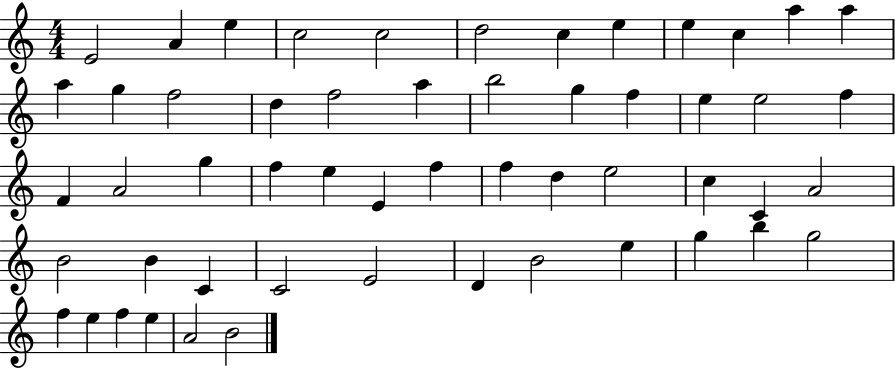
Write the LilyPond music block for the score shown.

{
  \clef treble
  \numericTimeSignature
  \time 4/4
  \key c \major
  e'2 a'4 e''4 | c''2 c''2 | d''2 c''4 e''4 | e''4 c''4 a''4 a''4 | \break a''4 g''4 f''2 | d''4 f''2 a''4 | b''2 g''4 f''4 | e''4 e''2 f''4 | \break f'4 a'2 g''4 | f''4 e''4 e'4 f''4 | f''4 d''4 e''2 | c''4 c'4 a'2 | \break b'2 b'4 c'4 | c'2 e'2 | d'4 b'2 e''4 | g''4 b''4 g''2 | \break f''4 e''4 f''4 e''4 | a'2 b'2 | \bar "|."
}